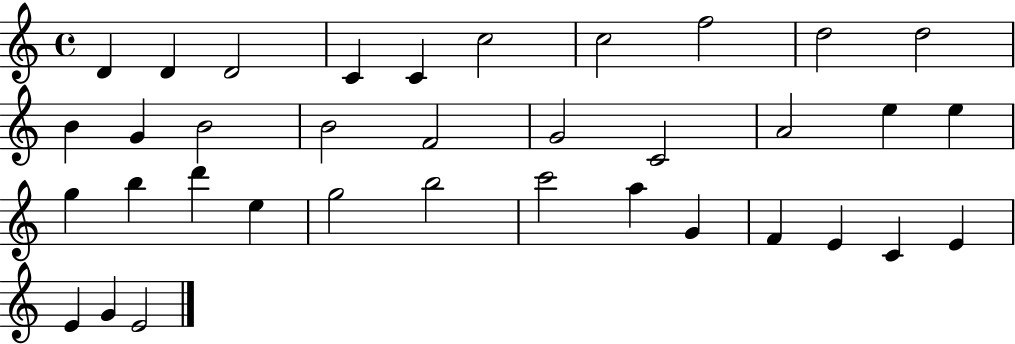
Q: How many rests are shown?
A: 0